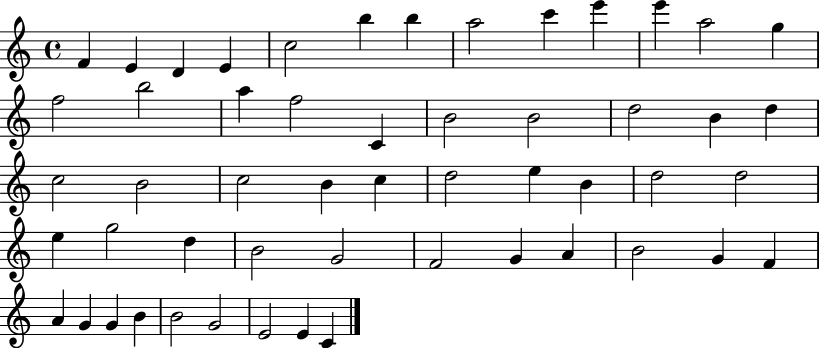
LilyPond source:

{
  \clef treble
  \time 4/4
  \defaultTimeSignature
  \key c \major
  f'4 e'4 d'4 e'4 | c''2 b''4 b''4 | a''2 c'''4 e'''4 | e'''4 a''2 g''4 | \break f''2 b''2 | a''4 f''2 c'4 | b'2 b'2 | d''2 b'4 d''4 | \break c''2 b'2 | c''2 b'4 c''4 | d''2 e''4 b'4 | d''2 d''2 | \break e''4 g''2 d''4 | b'2 g'2 | f'2 g'4 a'4 | b'2 g'4 f'4 | \break a'4 g'4 g'4 b'4 | b'2 g'2 | e'2 e'4 c'4 | \bar "|."
}